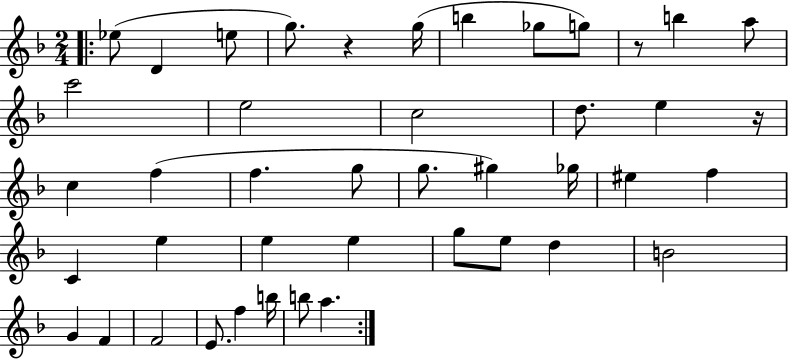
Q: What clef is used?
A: treble